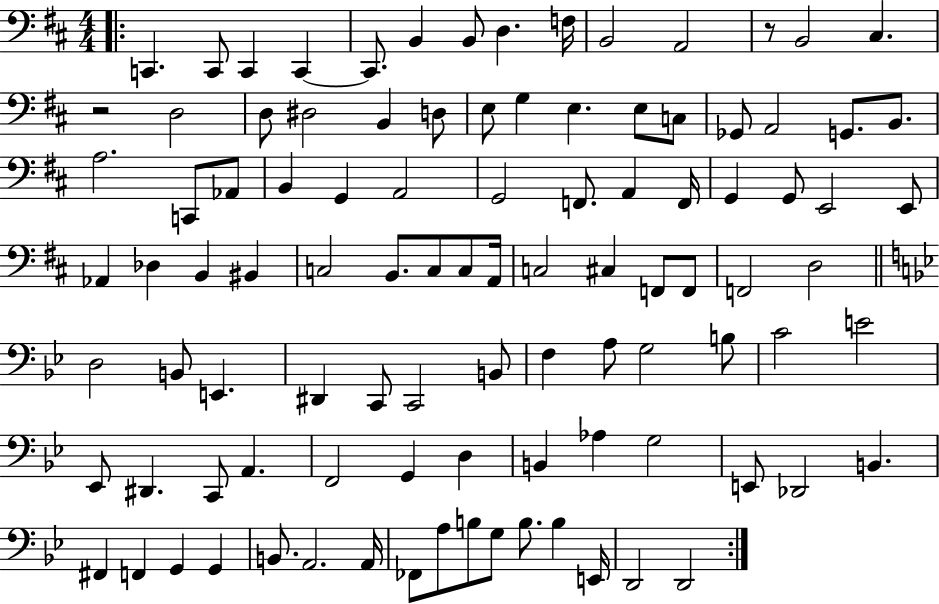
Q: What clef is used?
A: bass